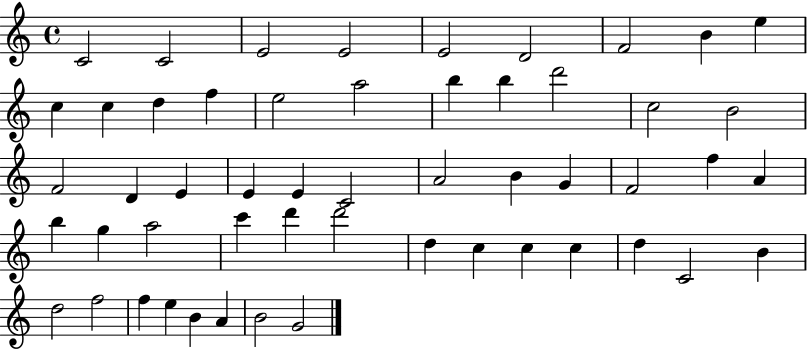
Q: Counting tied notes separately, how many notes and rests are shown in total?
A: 53